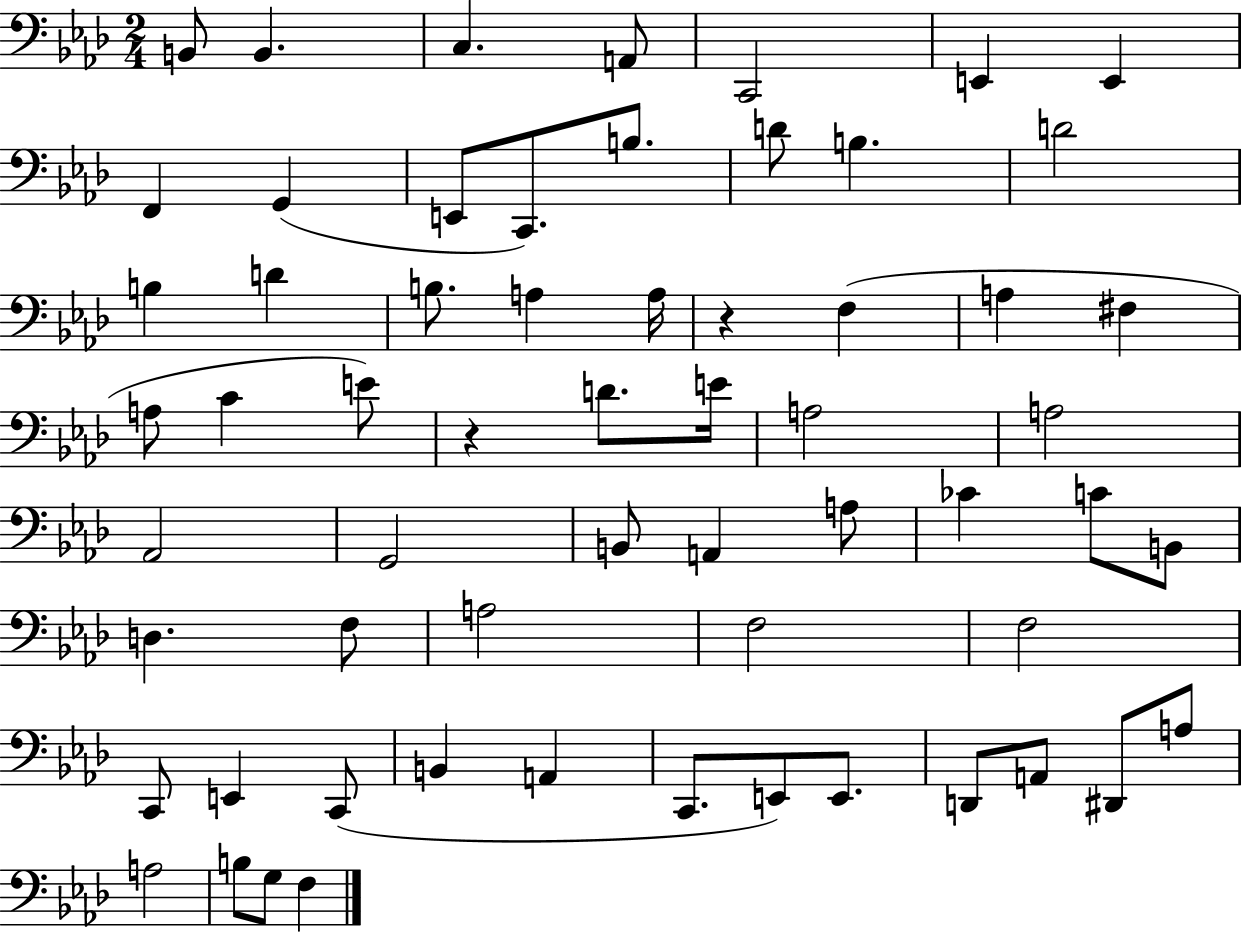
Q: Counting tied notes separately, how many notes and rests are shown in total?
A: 61